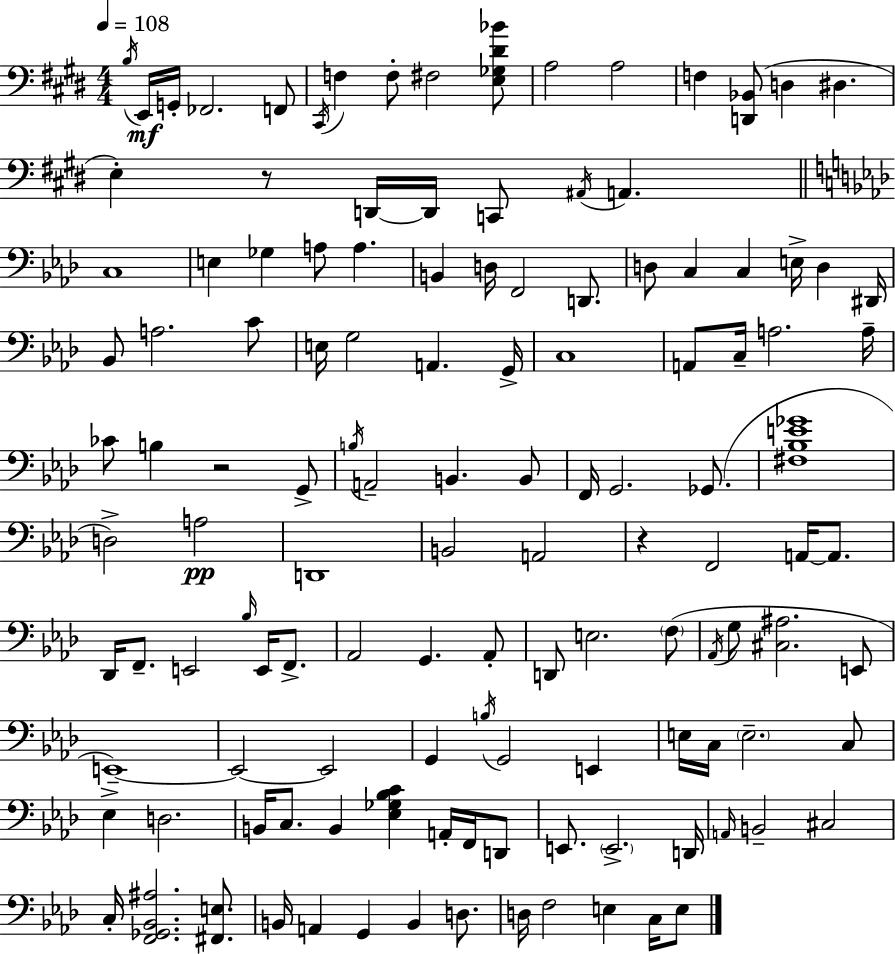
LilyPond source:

{
  \clef bass
  \numericTimeSignature
  \time 4/4
  \key e \major
  \tempo 4 = 108
  \acciaccatura { b16 }\mf e,16 g,16-. fes,2. f,8 | \acciaccatura { cis,16 } f4 f8-. fis2 <e ges dis' bes'>8 | a2 a2 | f4 <d, bes,>8( d4 dis4. | \break e4-.) r8 d,16~ d,16 c,8 \acciaccatura { ais,16 } a,4. | \bar "||" \break \key aes \major c1 | e4 ges4 a8 a4. | b,4 d16 f,2 d,8. | d8 c4 c4 e16-> d4 dis,16 | \break bes,8 a2. c'8 | e16 g2 a,4. g,16-> | c1 | a,8 c16-- a2. a16-- | \break ces'8 b4 r2 g,8-> | \acciaccatura { b16 } a,2-- b,4. b,8 | f,16 g,2. ges,8.( | <fis bes e' ges'>1 | \break d2->) a2\pp | d,1 | b,2 a,2 | r4 f,2 a,16~ a,8. | \break des,16 f,8.-- e,2 \grace { bes16 } e,16 f,8.-> | aes,2 g,4. aes,8-. | d,8 e2. \parenthesize f8( | \acciaccatura { aes,16 } g8 <cis ais>2. e,8 | \break e,1--~) | e,2~ e,2 | g,4 \acciaccatura { b16 } g,2 e,4 | e16 c16 \parenthesize e2.-- c8 | \break ees4-> d2. | b,16 c8. b,4 <ees ges bes c'>4 a,16-. f,16 d,8 | e,8. \parenthesize e,2.-> d,16 | \grace { a,16 } b,2-- cis2 | \break c16-. <f, ges, bes, ais>2. <fis, e>8. | b,16 a,4 g,4 b,4 d8. | d16 f2 e4 c16 e8 | \bar "|."
}